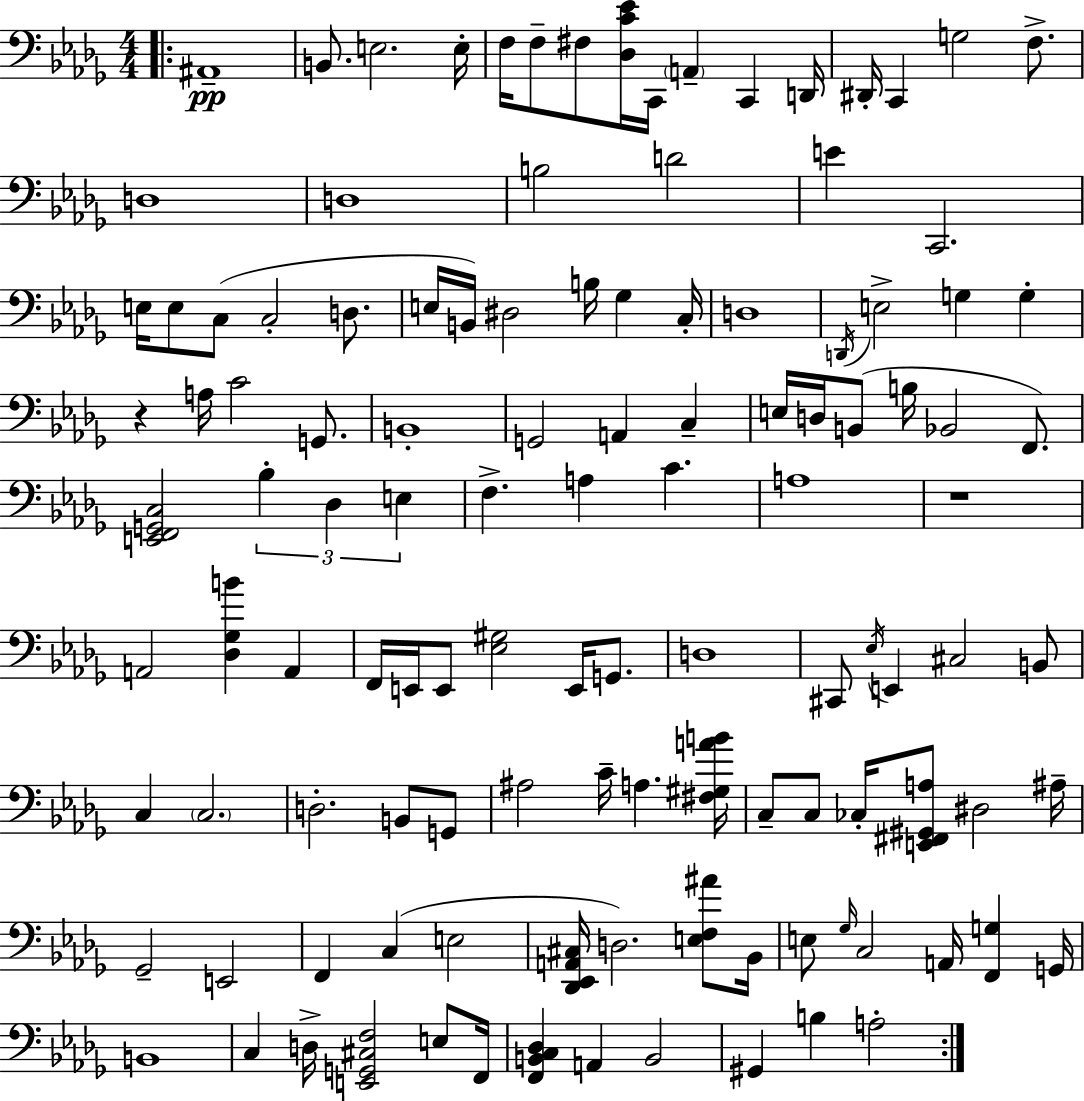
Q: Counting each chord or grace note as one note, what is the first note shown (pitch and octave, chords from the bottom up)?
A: A#2